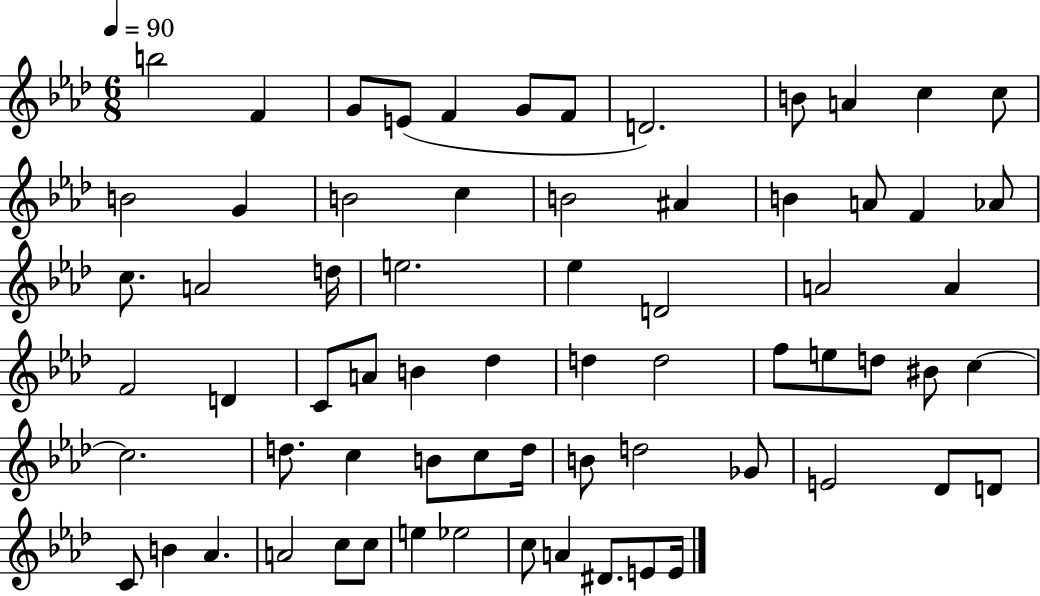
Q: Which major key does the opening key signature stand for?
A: Ab major